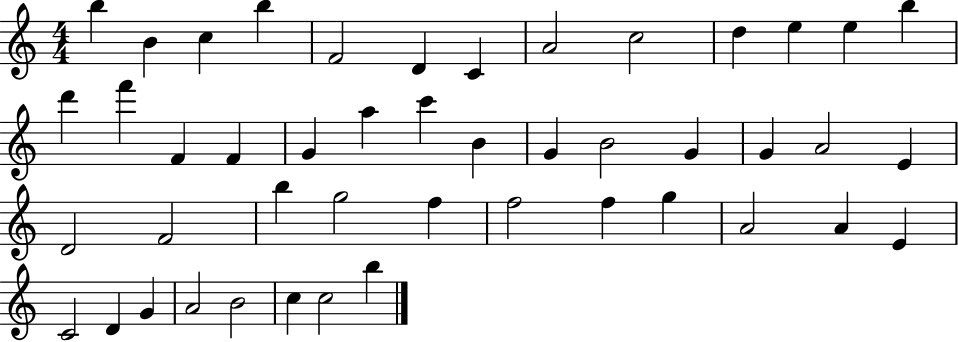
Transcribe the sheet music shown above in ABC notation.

X:1
T:
M:4/4
L:1/8
K:C
b2 B2 c2 b2 | F4 D2 C2 | A4 c4 | d2 e2 e2 b2 |
d'2 f'2 F2 F2 | G2 a2 c'2 B2 | G2 B4 G2 | G2 A4 E2 |
D4 F4 | b2 g4 f2 | f4 f2 g2 | A4 A2 E2 |
C4 D2 G2 | A4 B4 | c2 c4 b2 |]